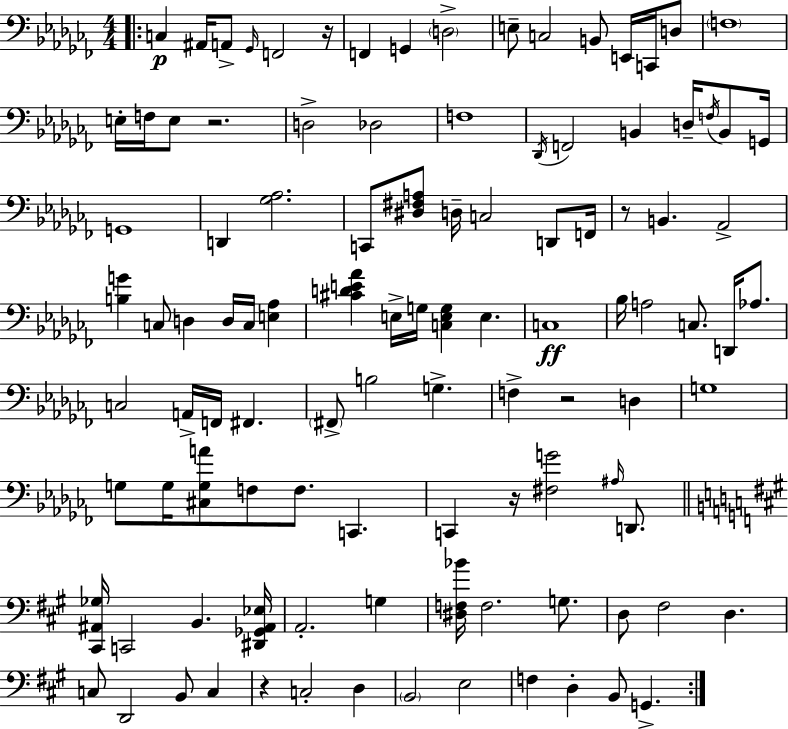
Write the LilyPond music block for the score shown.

{
  \clef bass
  \numericTimeSignature
  \time 4/4
  \key aes \minor
  \repeat volta 2 { \bar ".|:" c4\p ais,16 a,8-> \grace { ges,16 } f,2 r16 | f,4 g,4 \parenthesize d2-> | e8-- c2 b,8 e,16 c,16 d8 | \parenthesize f1 | \break e16-. f16 e8 r2. | d2-> des2 | f1 | \acciaccatura { des,16 } f,2 b,4 d16-- \acciaccatura { f16 } b,8 g,16 | \break g,1 | d,4 <ges aes>2. | c,8 <dis fis a>8 d16-- c2 d,8 f,16 | r8 b,4. aes,2-> | \break <b g'>4 c8 d4 d16 c16 <e aes>4 | <cis' d' e' aes'>4 e16-> g16 <c e g>4 e4. | c1\ff | bes16 a2 c8. d,16 aes8. | \break c2 a,16-> f,16 fis,4. | \parenthesize fis,8-> b2 g4.-> | f4-> r2 d4 | g1 | \break g8 g16 <cis g a'>8 f8 f8. c,4. | c,4 r16 <fis g'>2 \grace { ais16 } d,8. | \bar "||" \break \key a \major <cis, ais, ges>16 c,2 b,4. <dis, ges, ais, ees>16 | a,2.-. g4 | <dis f bes'>16 f2. g8. | d8 fis2 d4. | \break c8 d,2 b,8 c4 | r4 c2-. d4 | \parenthesize b,2 e2 | f4 d4-. b,8 g,4.-> | \break }
}